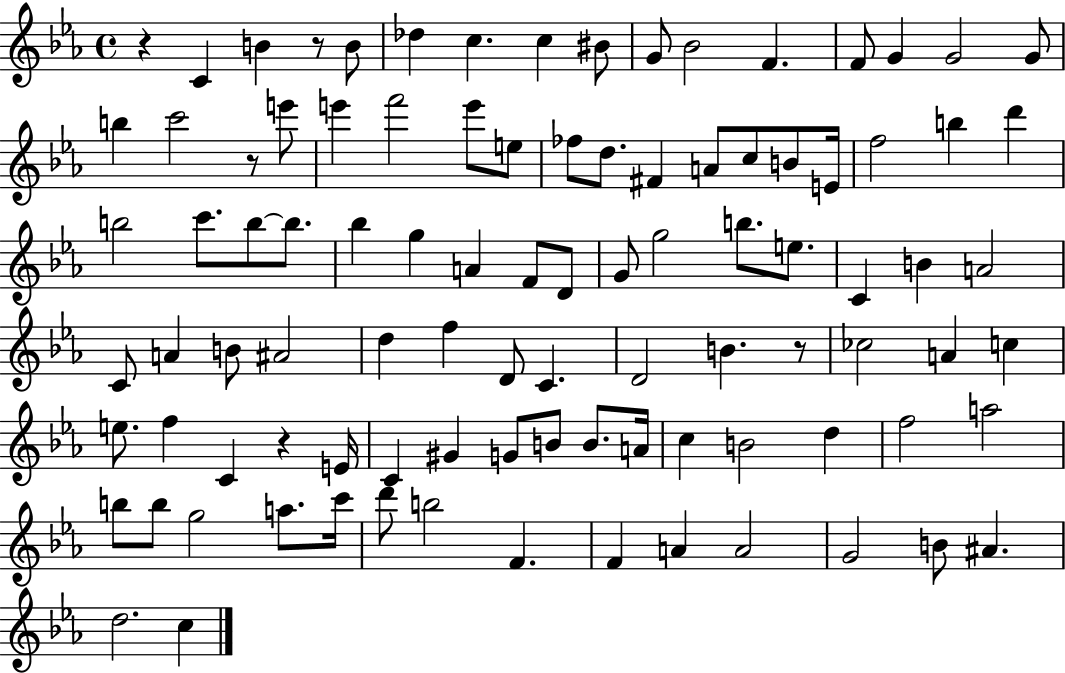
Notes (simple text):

R/q C4/q B4/q R/e B4/e Db5/q C5/q. C5/q B#4/e G4/e Bb4/h F4/q. F4/e G4/q G4/h G4/e B5/q C6/h R/e E6/e E6/q F6/h E6/e E5/e Fb5/e D5/e. F#4/q A4/e C5/e B4/e E4/s F5/h B5/q D6/q B5/h C6/e. B5/e B5/e. Bb5/q G5/q A4/q F4/e D4/e G4/e G5/h B5/e. E5/e. C4/q B4/q A4/h C4/e A4/q B4/e A#4/h D5/q F5/q D4/e C4/q. D4/h B4/q. R/e Cb5/h A4/q C5/q E5/e. F5/q C4/q R/q E4/s C4/q G#4/q G4/e B4/e B4/e. A4/s C5/q B4/h D5/q F5/h A5/h B5/e B5/e G5/h A5/e. C6/s D6/e B5/h F4/q. F4/q A4/q A4/h G4/h B4/e A#4/q. D5/h. C5/q